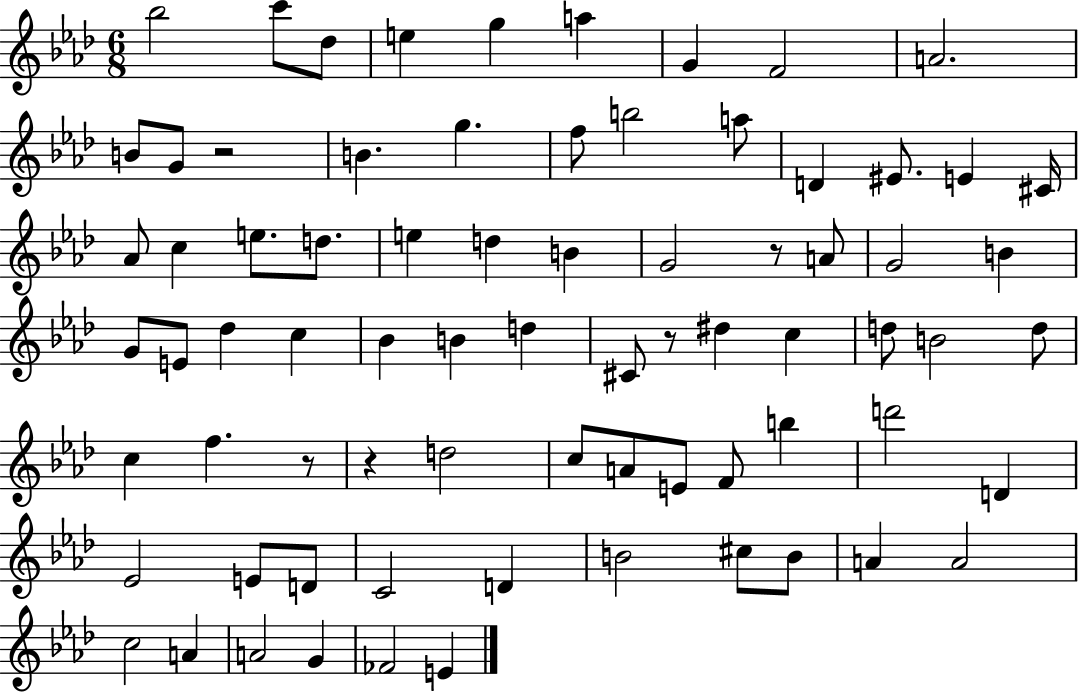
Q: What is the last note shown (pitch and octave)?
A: E4